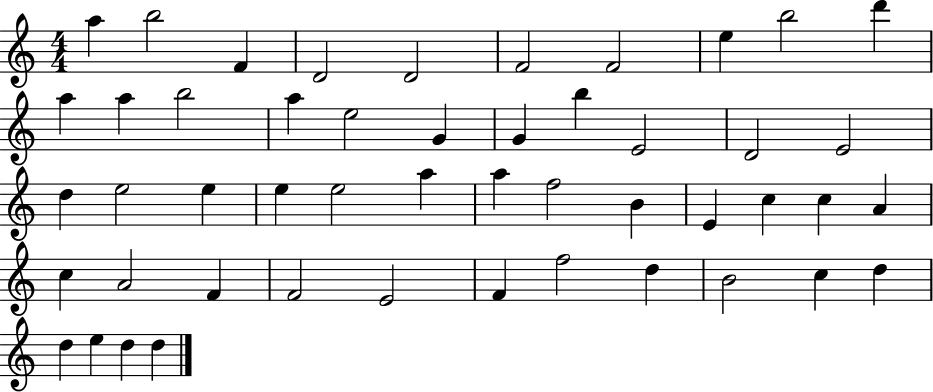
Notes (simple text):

A5/q B5/h F4/q D4/h D4/h F4/h F4/h E5/q B5/h D6/q A5/q A5/q B5/h A5/q E5/h G4/q G4/q B5/q E4/h D4/h E4/h D5/q E5/h E5/q E5/q E5/h A5/q A5/q F5/h B4/q E4/q C5/q C5/q A4/q C5/q A4/h F4/q F4/h E4/h F4/q F5/h D5/q B4/h C5/q D5/q D5/q E5/q D5/q D5/q